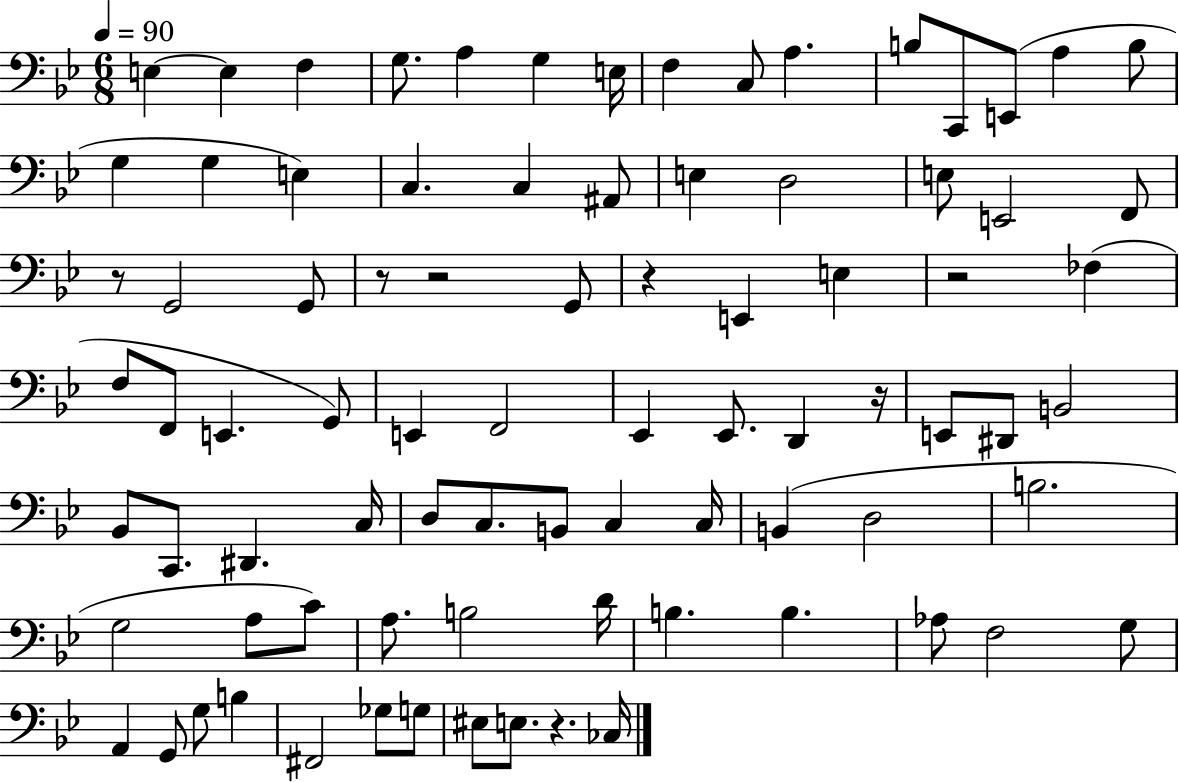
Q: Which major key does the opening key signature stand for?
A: Bb major